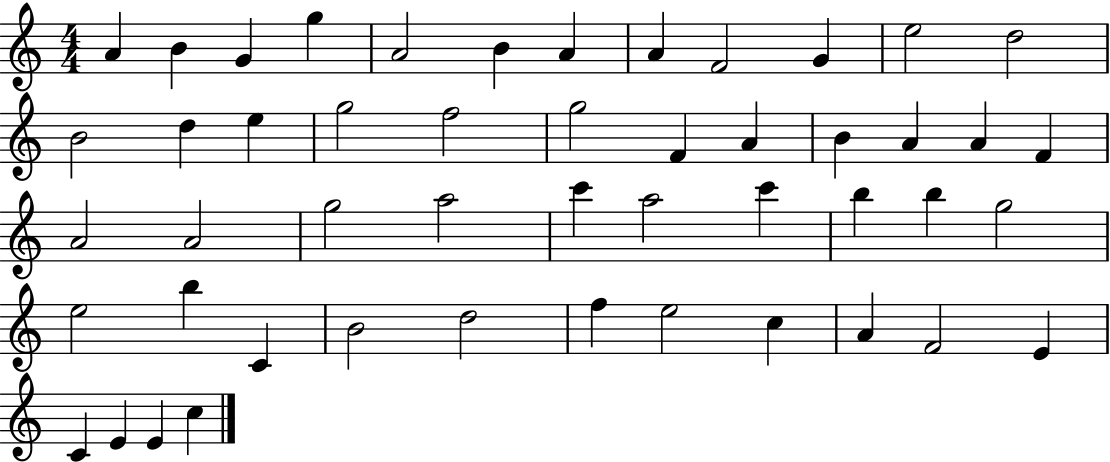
X:1
T:
M:4/4
L:1/8
K:C
A2 B2 G2 g2 | A4 B2 A2 | A2 F4 G2 | e4 d4 |
B4 d2 e2 | g4 f4 | g4 F2 A2 | B2 A2 A2 F2 |
A4 A4 | g4 a4 | c'2 a4 c'2 | b2 b2 g4 |
e4 b2 C2 | B4 d4 | f2 e4 c2 | A2 F4 E2 |
C2 E2 E2 c2 |]